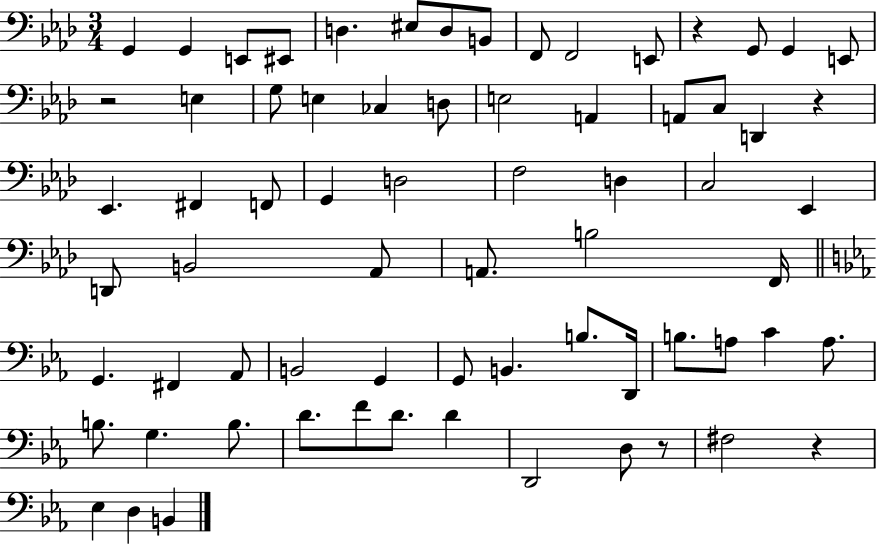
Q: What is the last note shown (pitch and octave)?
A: B2